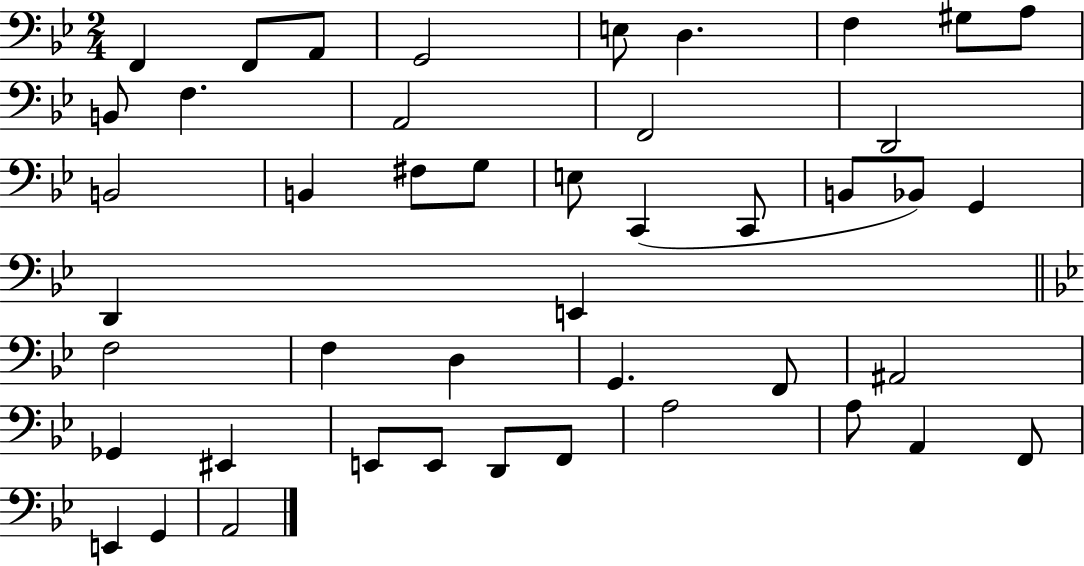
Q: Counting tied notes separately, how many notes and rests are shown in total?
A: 45